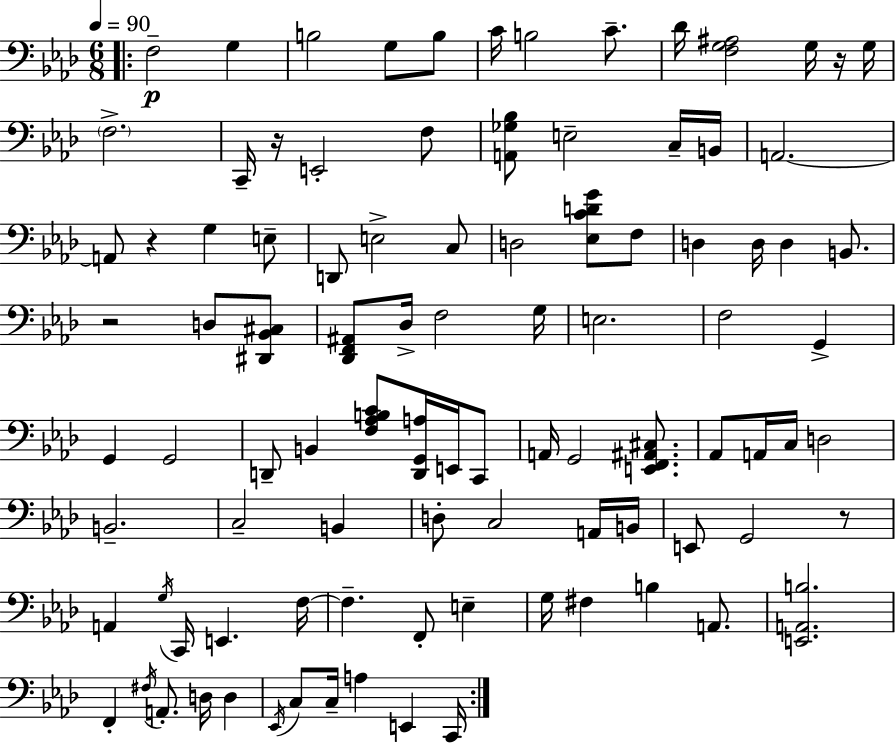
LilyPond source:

{
  \clef bass
  \numericTimeSignature
  \time 6/8
  \key aes \major
  \tempo 4 = 90
  \repeat volta 2 { \bar ".|:" f2--\p g4 | b2 g8 b8 | c'16 b2 c'8.-- | des'16 <f g ais>2 g16 r16 g16 | \break \parenthesize f2.-> | c,16-- r16 e,2-. f8 | <a, ges bes>8 e2-- c16-- b,16 | a,2.~ | \break a,8 r4 g4 e8-- | d,8 e2-> c8 | d2 <ees c' d' g'>8 f8 | d4 d16 d4 b,8. | \break r2 d8 <dis, bes, cis>8 | <des, f, ais,>8 des16-> f2 g16 | e2. | f2 g,4-> | \break g,4 g,2 | d,8-- b,4 <f aes b c'>8 <d, g, a>16 e,16 c,8 | a,16 g,2 <e, f, ais, cis>8. | aes,8 a,16 c16 d2 | \break b,2.-- | c2-- b,4 | d8-. c2 a,16 b,16 | e,8 g,2 r8 | \break a,4 \acciaccatura { g16 } c,16 e,4. f16~ | f4.-- f,8-. e4-- | g16 fis4 b4 a,8. | <e, a, b>2. | \break f,4-. \acciaccatura { fis16 } a,8.-. d16 d4 | \acciaccatura { ees,16 } c8 c16-- a4 e,4 c,16 | }
}